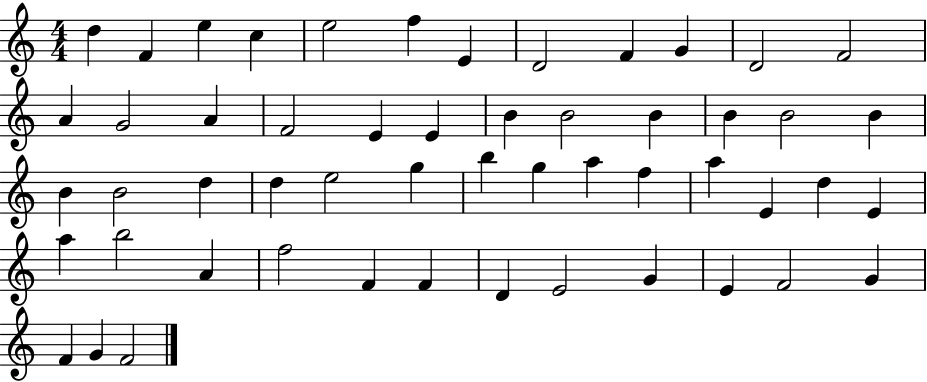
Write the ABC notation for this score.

X:1
T:
M:4/4
L:1/8
K:C
d2 F2 e2 c2 | e4 f2 E2 | D4 F2 G2 | D4 F4 |
A2 G4 A2 | F4 E2 E2 | B2 B4 B2 | B2 B4 B2 |
B2 B4 d2 | d2 e4 g2 | b2 g2 a2 f2 | a2 E2 d2 E2 |
a2 b4 A2 | f4 F2 F2 | D2 E4 G2 | E2 F4 G2 |
F2 G2 F4 |]